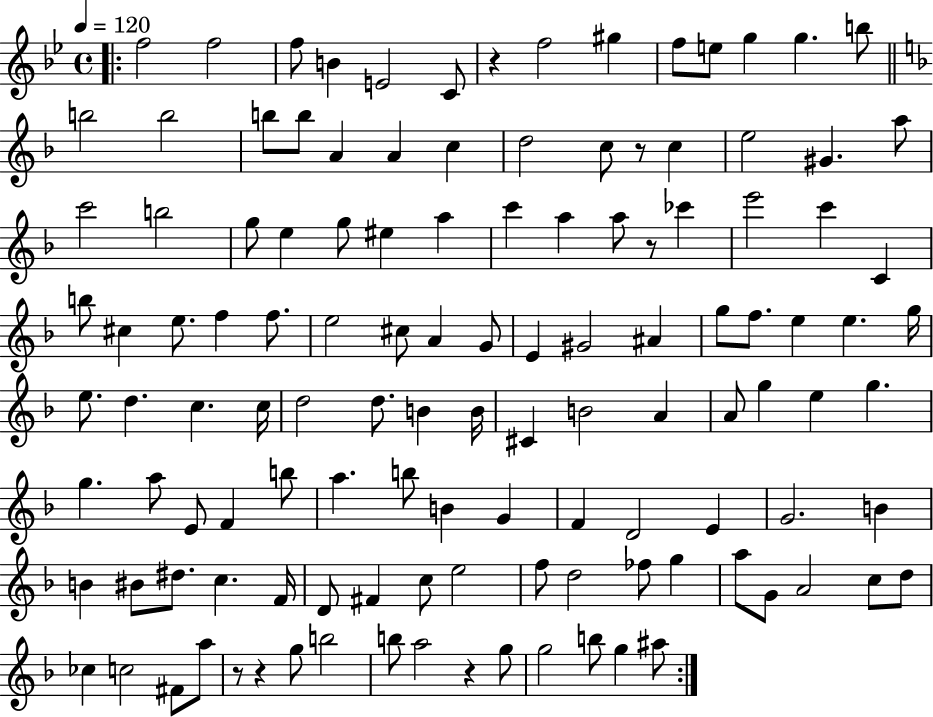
{
  \clef treble
  \time 4/4
  \defaultTimeSignature
  \key bes \major
  \tempo 4 = 120
  \repeat volta 2 { \bar ".|:" f''2 f''2 | f''8 b'4 e'2 c'8 | r4 f''2 gis''4 | f''8 e''8 g''4 g''4. b''8 | \break \bar "||" \break \key d \minor b''2 b''2 | b''8 b''8 a'4 a'4 c''4 | d''2 c''8 r8 c''4 | e''2 gis'4. a''8 | \break c'''2 b''2 | g''8 e''4 g''8 eis''4 a''4 | c'''4 a''4 a''8 r8 ces'''4 | e'''2 c'''4 c'4 | \break b''8 cis''4 e''8. f''4 f''8. | e''2 cis''8 a'4 g'8 | e'4 gis'2 ais'4 | g''8 f''8. e''4 e''4. g''16 | \break e''8. d''4. c''4. c''16 | d''2 d''8. b'4 b'16 | cis'4 b'2 a'4 | a'8 g''4 e''4 g''4. | \break g''4. a''8 e'8 f'4 b''8 | a''4. b''8 b'4 g'4 | f'4 d'2 e'4 | g'2. b'4 | \break b'4 bis'8 dis''8. c''4. f'16 | d'8 fis'4 c''8 e''2 | f''8 d''2 fes''8 g''4 | a''8 g'8 a'2 c''8 d''8 | \break ces''4 c''2 fis'8 a''8 | r8 r4 g''8 b''2 | b''8 a''2 r4 g''8 | g''2 b''8 g''4 ais''8 | \break }
}